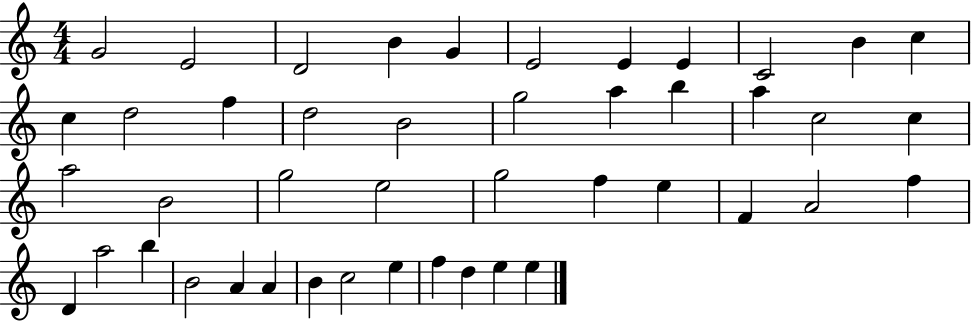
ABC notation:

X:1
T:
M:4/4
L:1/8
K:C
G4 E4 | D4 B2 G2 | E4 E2 E2 | C4 B2 c2 |
c2 d4 f2 | d4 B4 | g4 a2 b2 | a2 c4 c2 |
a4 B4 | g4 e4 | g4 f2 e2 | F2 A4 f2 |
D2 a4 b2 | B4 A2 A2 | B2 c4 e2 | f2 d2 e2 e2 |]